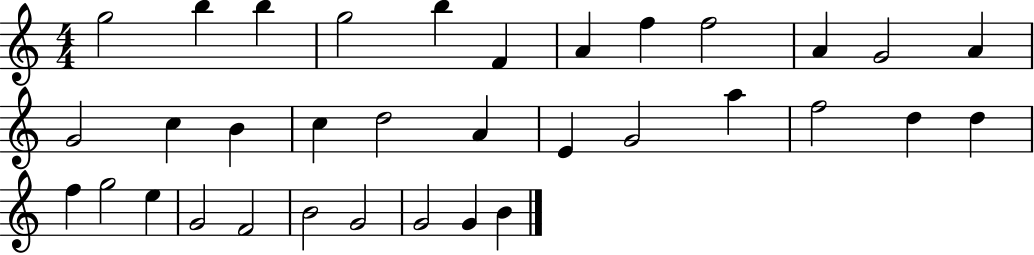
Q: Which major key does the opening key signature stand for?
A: C major